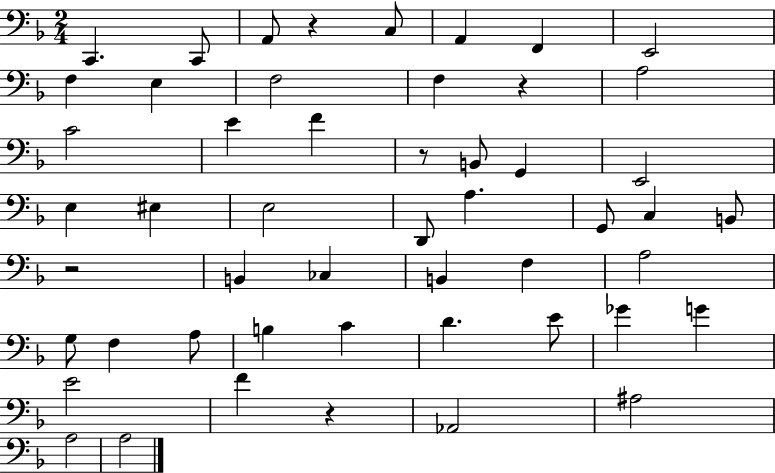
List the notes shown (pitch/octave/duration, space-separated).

C2/q. C2/e A2/e R/q C3/e A2/q F2/q E2/h F3/q E3/q F3/h F3/q R/q A3/h C4/h E4/q F4/q R/e B2/e G2/q E2/h E3/q E#3/q E3/h D2/e A3/q. G2/e C3/q B2/e R/h B2/q Cb3/q B2/q F3/q A3/h G3/e F3/q A3/e B3/q C4/q D4/q. E4/e Gb4/q G4/q E4/h F4/q R/q Ab2/h A#3/h A3/h A3/h